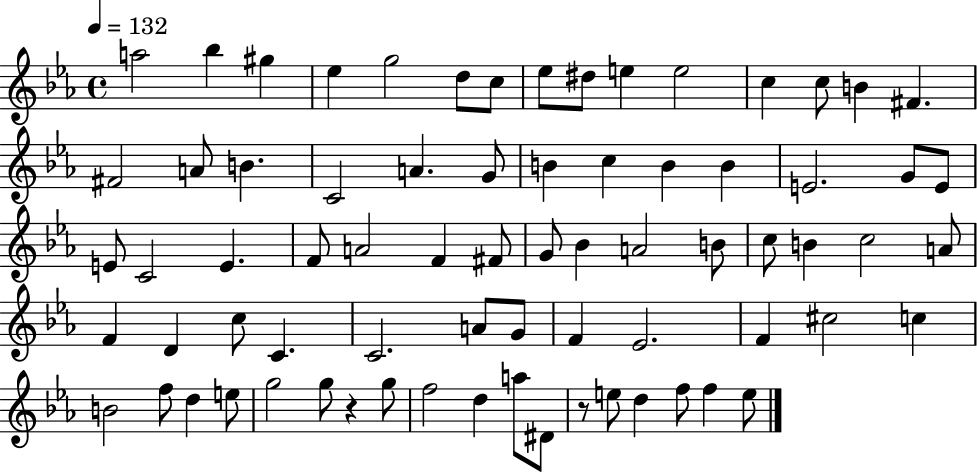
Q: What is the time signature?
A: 4/4